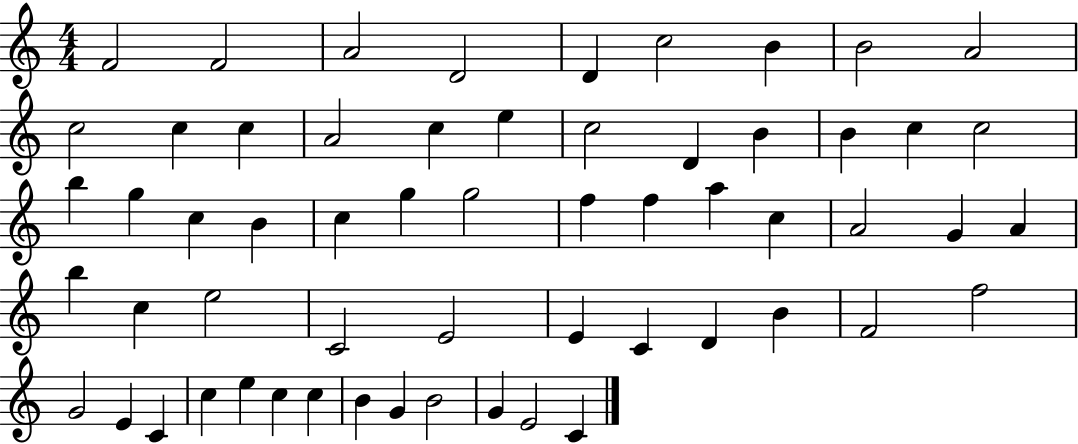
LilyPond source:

{
  \clef treble
  \numericTimeSignature
  \time 4/4
  \key c \major
  f'2 f'2 | a'2 d'2 | d'4 c''2 b'4 | b'2 a'2 | \break c''2 c''4 c''4 | a'2 c''4 e''4 | c''2 d'4 b'4 | b'4 c''4 c''2 | \break b''4 g''4 c''4 b'4 | c''4 g''4 g''2 | f''4 f''4 a''4 c''4 | a'2 g'4 a'4 | \break b''4 c''4 e''2 | c'2 e'2 | e'4 c'4 d'4 b'4 | f'2 f''2 | \break g'2 e'4 c'4 | c''4 e''4 c''4 c''4 | b'4 g'4 b'2 | g'4 e'2 c'4 | \break \bar "|."
}